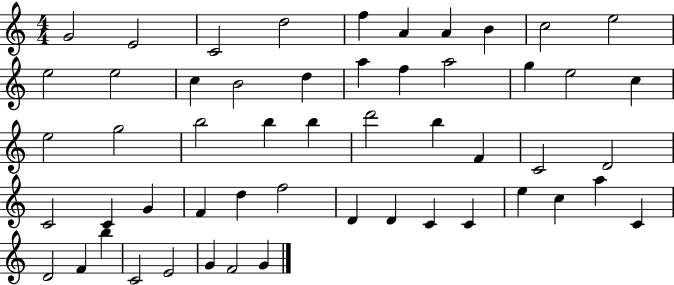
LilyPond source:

{
  \clef treble
  \numericTimeSignature
  \time 4/4
  \key c \major
  g'2 e'2 | c'2 d''2 | f''4 a'4 a'4 b'4 | c''2 e''2 | \break e''2 e''2 | c''4 b'2 d''4 | a''4 f''4 a''2 | g''4 e''2 c''4 | \break e''2 g''2 | b''2 b''4 b''4 | d'''2 b''4 f'4 | c'2 d'2 | \break c'2 c'4 g'4 | f'4 d''4 f''2 | d'4 d'4 c'4 c'4 | e''4 c''4 a''4 c'4 | \break d'2 f'4 b''4 | c'2 e'2 | g'4 f'2 g'4 | \bar "|."
}